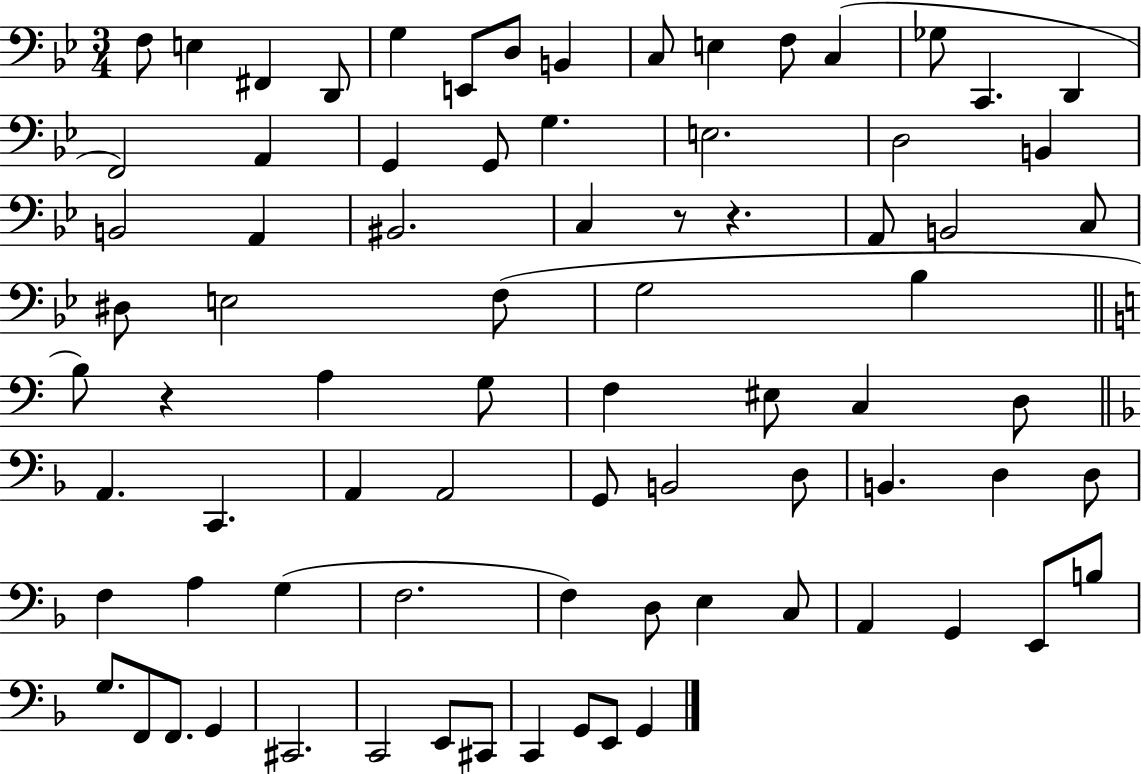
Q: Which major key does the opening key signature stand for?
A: Bb major